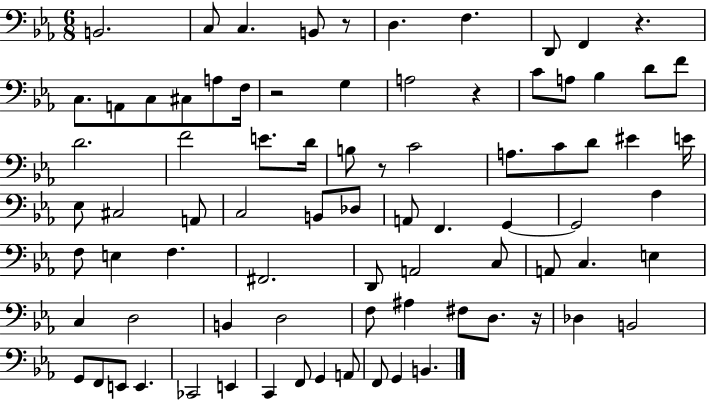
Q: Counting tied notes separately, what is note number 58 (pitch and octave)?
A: F3